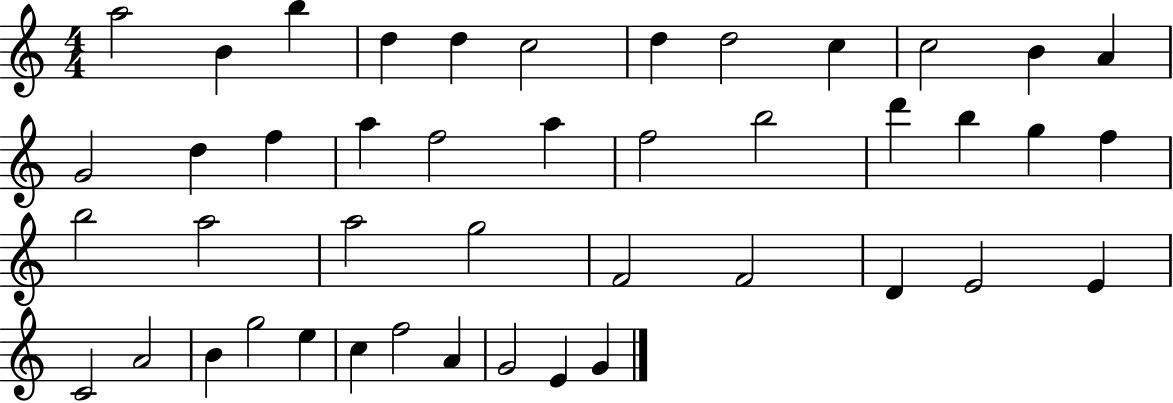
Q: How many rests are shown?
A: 0